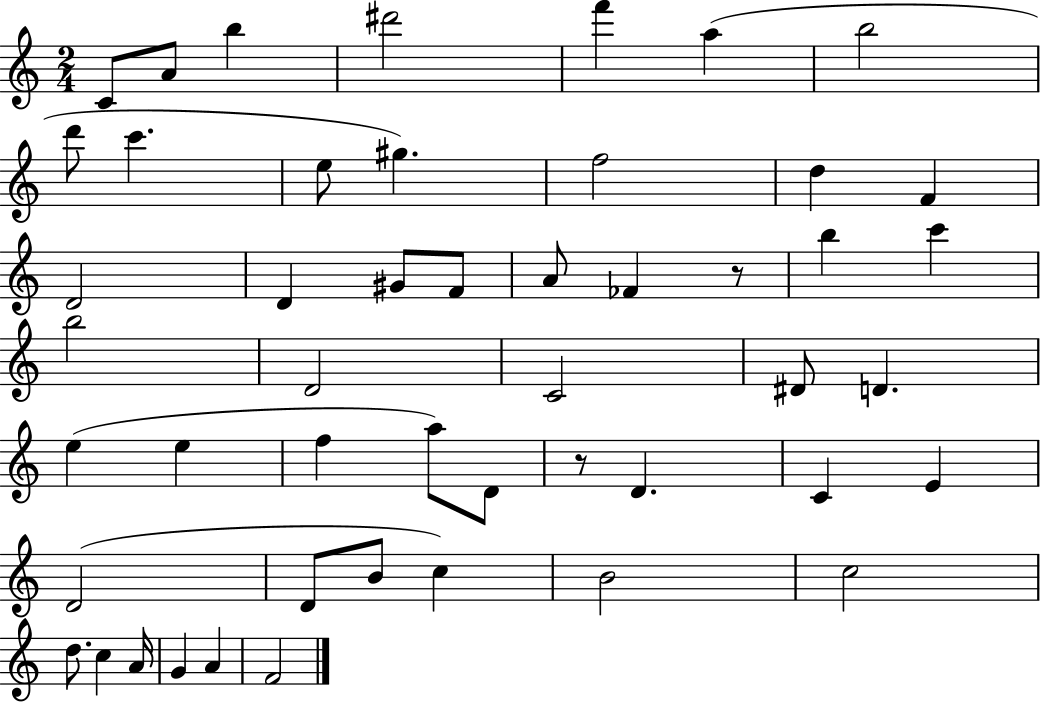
{
  \clef treble
  \numericTimeSignature
  \time 2/4
  \key c \major
  c'8 a'8 b''4 | dis'''2 | f'''4 a''4( | b''2 | \break d'''8 c'''4. | e''8 gis''4.) | f''2 | d''4 f'4 | \break d'2 | d'4 gis'8 f'8 | a'8 fes'4 r8 | b''4 c'''4 | \break b''2 | d'2 | c'2 | dis'8 d'4. | \break e''4( e''4 | f''4 a''8) d'8 | r8 d'4. | c'4 e'4 | \break d'2( | d'8 b'8 c''4) | b'2 | c''2 | \break d''8. c''4 a'16 | g'4 a'4 | f'2 | \bar "|."
}